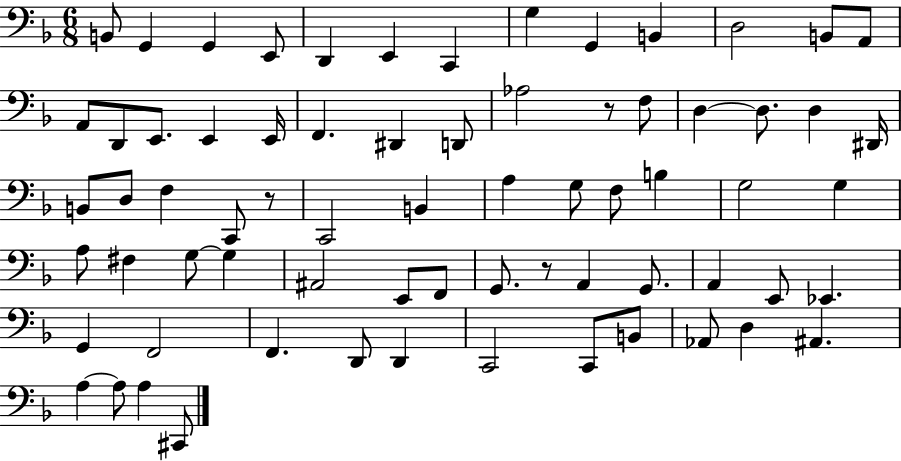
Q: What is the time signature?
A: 6/8